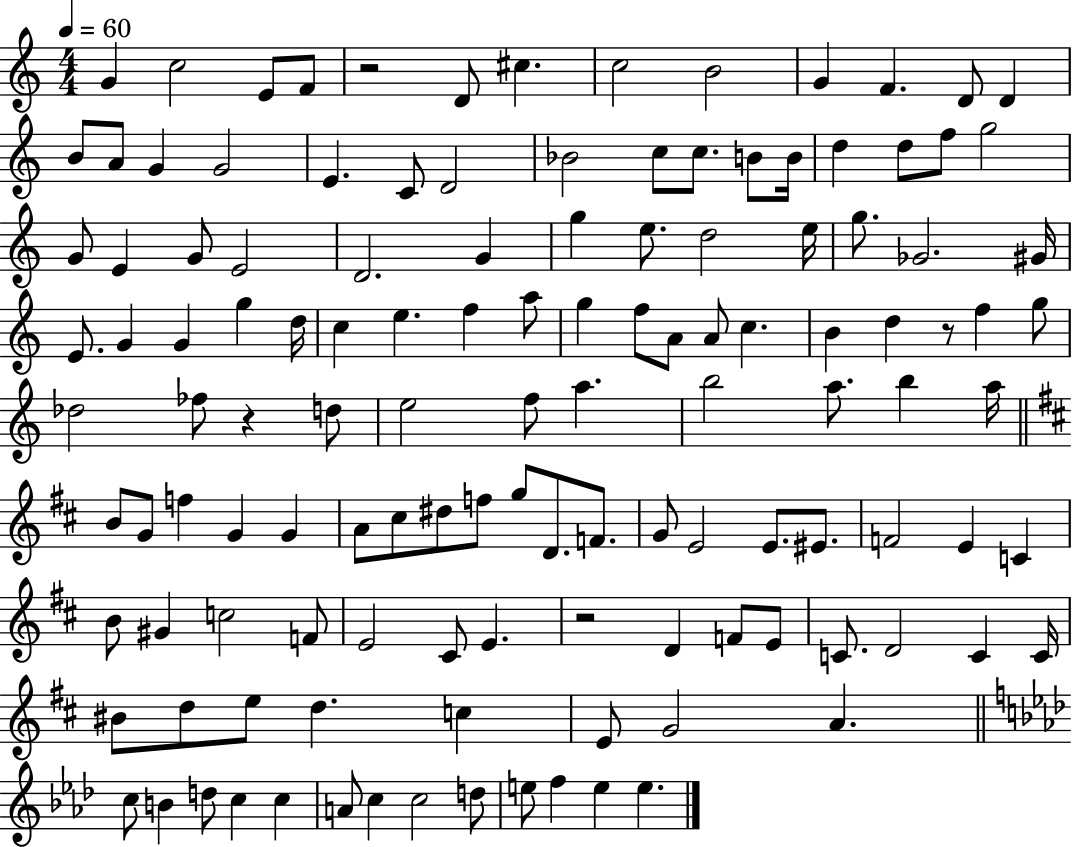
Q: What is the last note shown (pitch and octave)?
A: E5